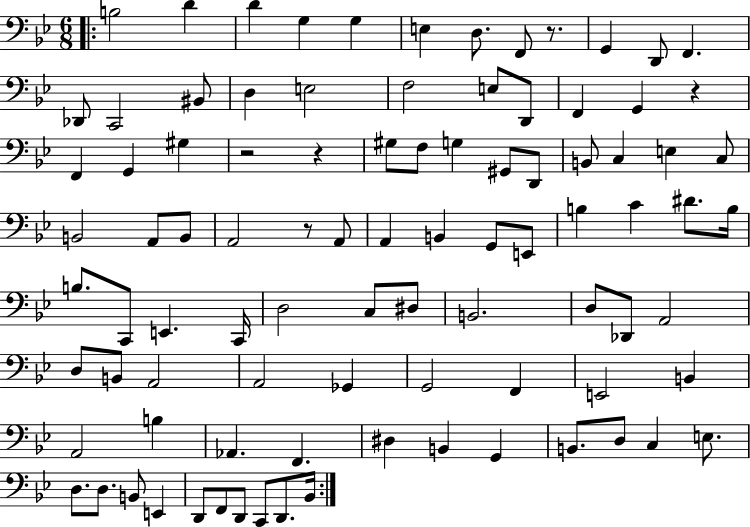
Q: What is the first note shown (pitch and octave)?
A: B3